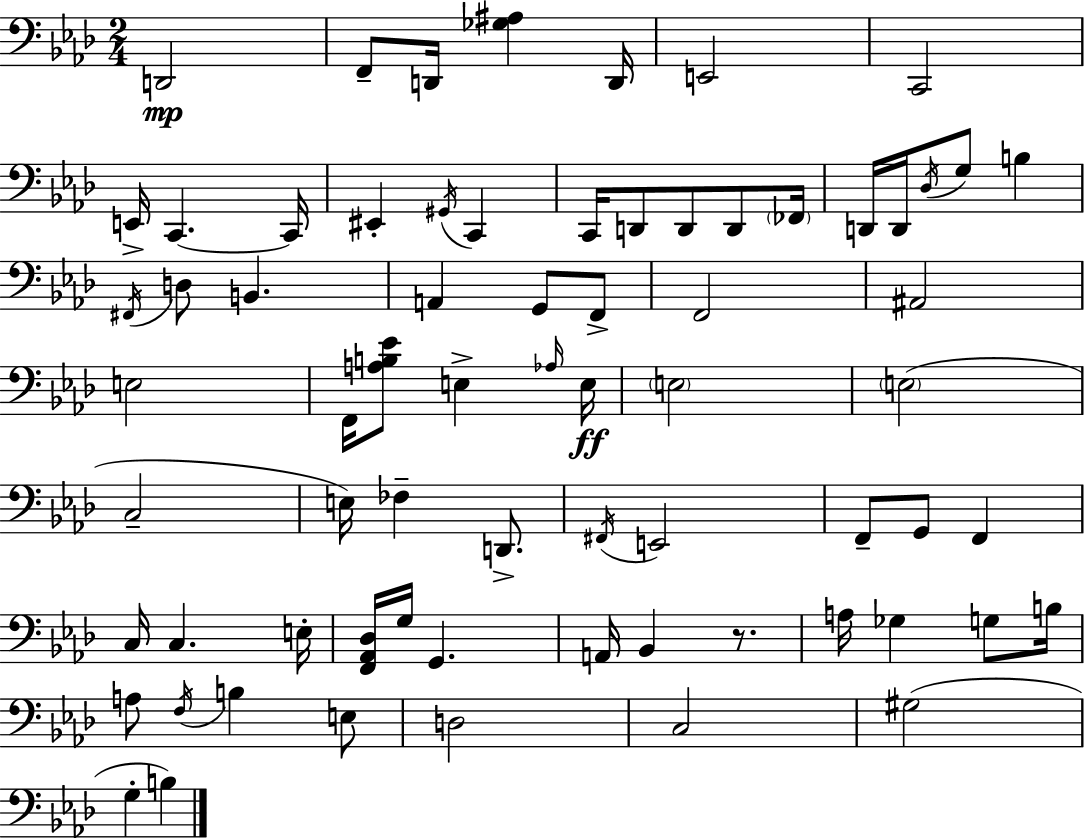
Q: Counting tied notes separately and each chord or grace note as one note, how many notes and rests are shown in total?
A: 70